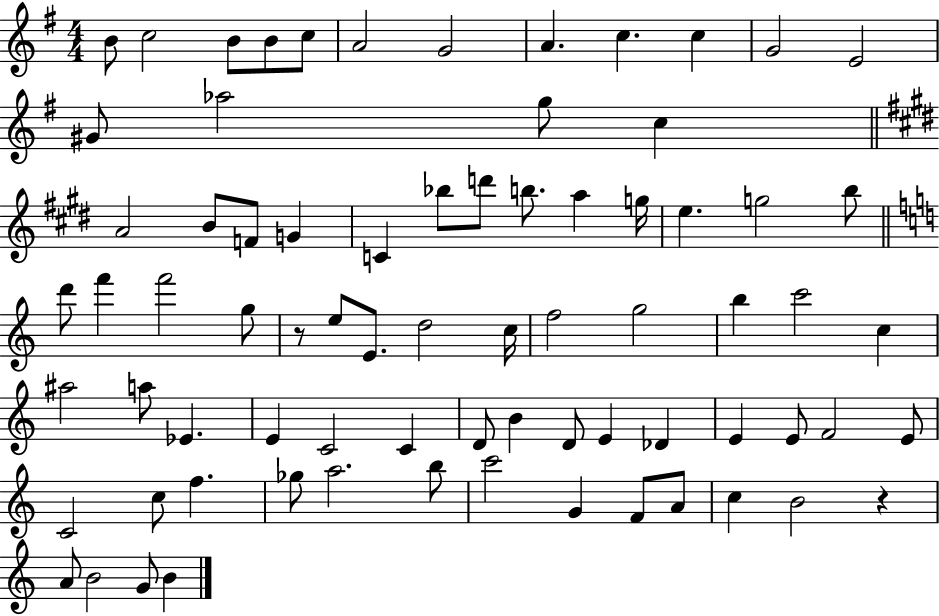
X:1
T:
M:4/4
L:1/8
K:G
B c4 B B c | A4 G4 | A3 c3 c2 | G4 E4 |
^G _a4 =g c2 ||
K:E
A4 B =F =G2 | =C2 _b =d' =b3/2 a2 =g/2 | e3 =g4 b ||
K:Am
d' f'2 f'4 g | z e E3/2 d4 c/2 | f4 g4 | b2 c'4 c2 |
^a4 =a _E3 | E2 C4 C2 | D B2 D E2 _D2 | E2 E F4 E |
C4 c f3 | _g a6 b | c'4 G2 F A | c2 B4 z2 |
A B4 G B2 |]